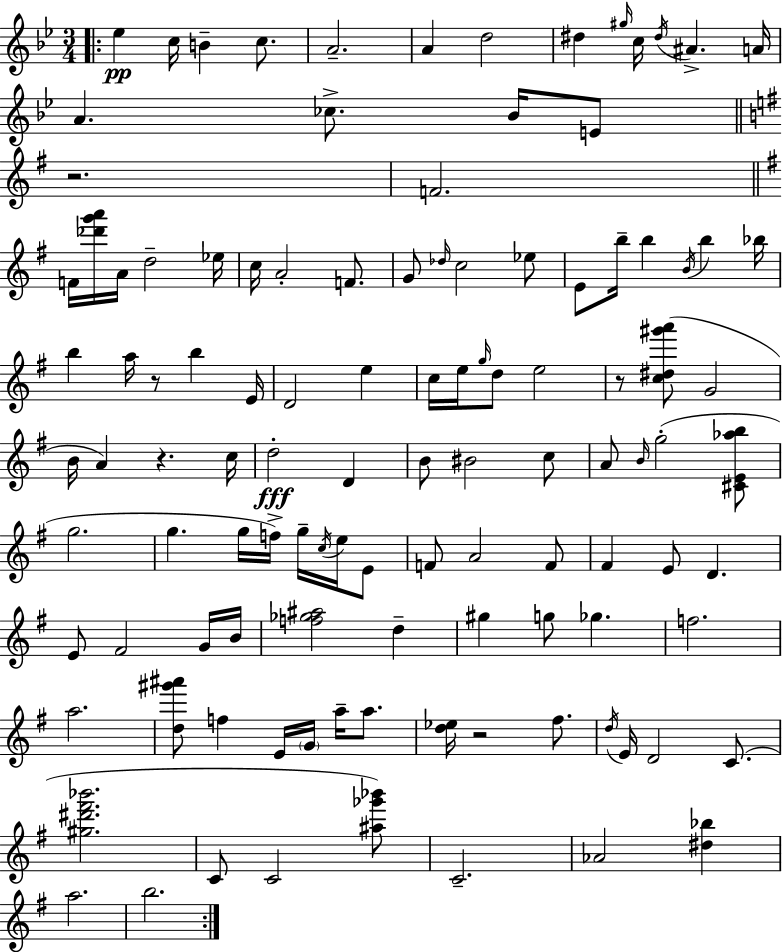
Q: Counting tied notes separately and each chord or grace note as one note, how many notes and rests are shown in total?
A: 112